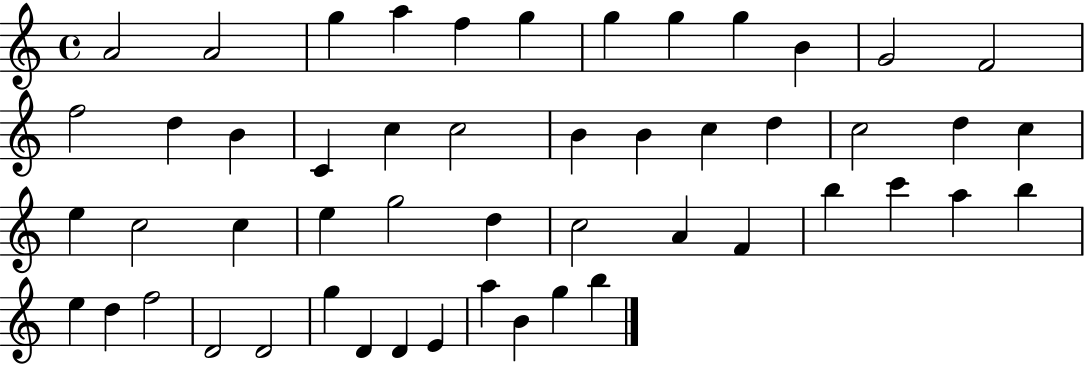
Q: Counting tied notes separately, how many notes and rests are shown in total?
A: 51